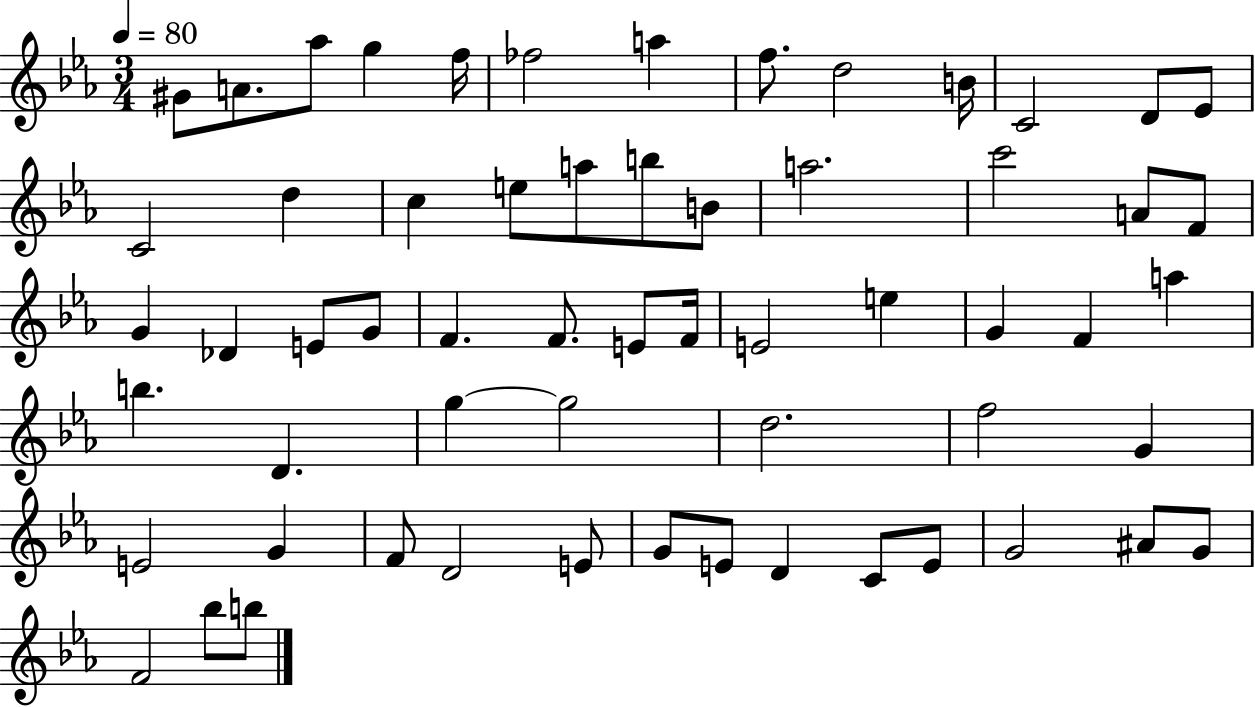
G#4/e A4/e. Ab5/e G5/q F5/s Fb5/h A5/q F5/e. D5/h B4/s C4/h D4/e Eb4/e C4/h D5/q C5/q E5/e A5/e B5/e B4/e A5/h. C6/h A4/e F4/e G4/q Db4/q E4/e G4/e F4/q. F4/e. E4/e F4/s E4/h E5/q G4/q F4/q A5/q B5/q. D4/q. G5/q G5/h D5/h. F5/h G4/q E4/h G4/q F4/e D4/h E4/e G4/e E4/e D4/q C4/e E4/e G4/h A#4/e G4/e F4/h Bb5/e B5/e